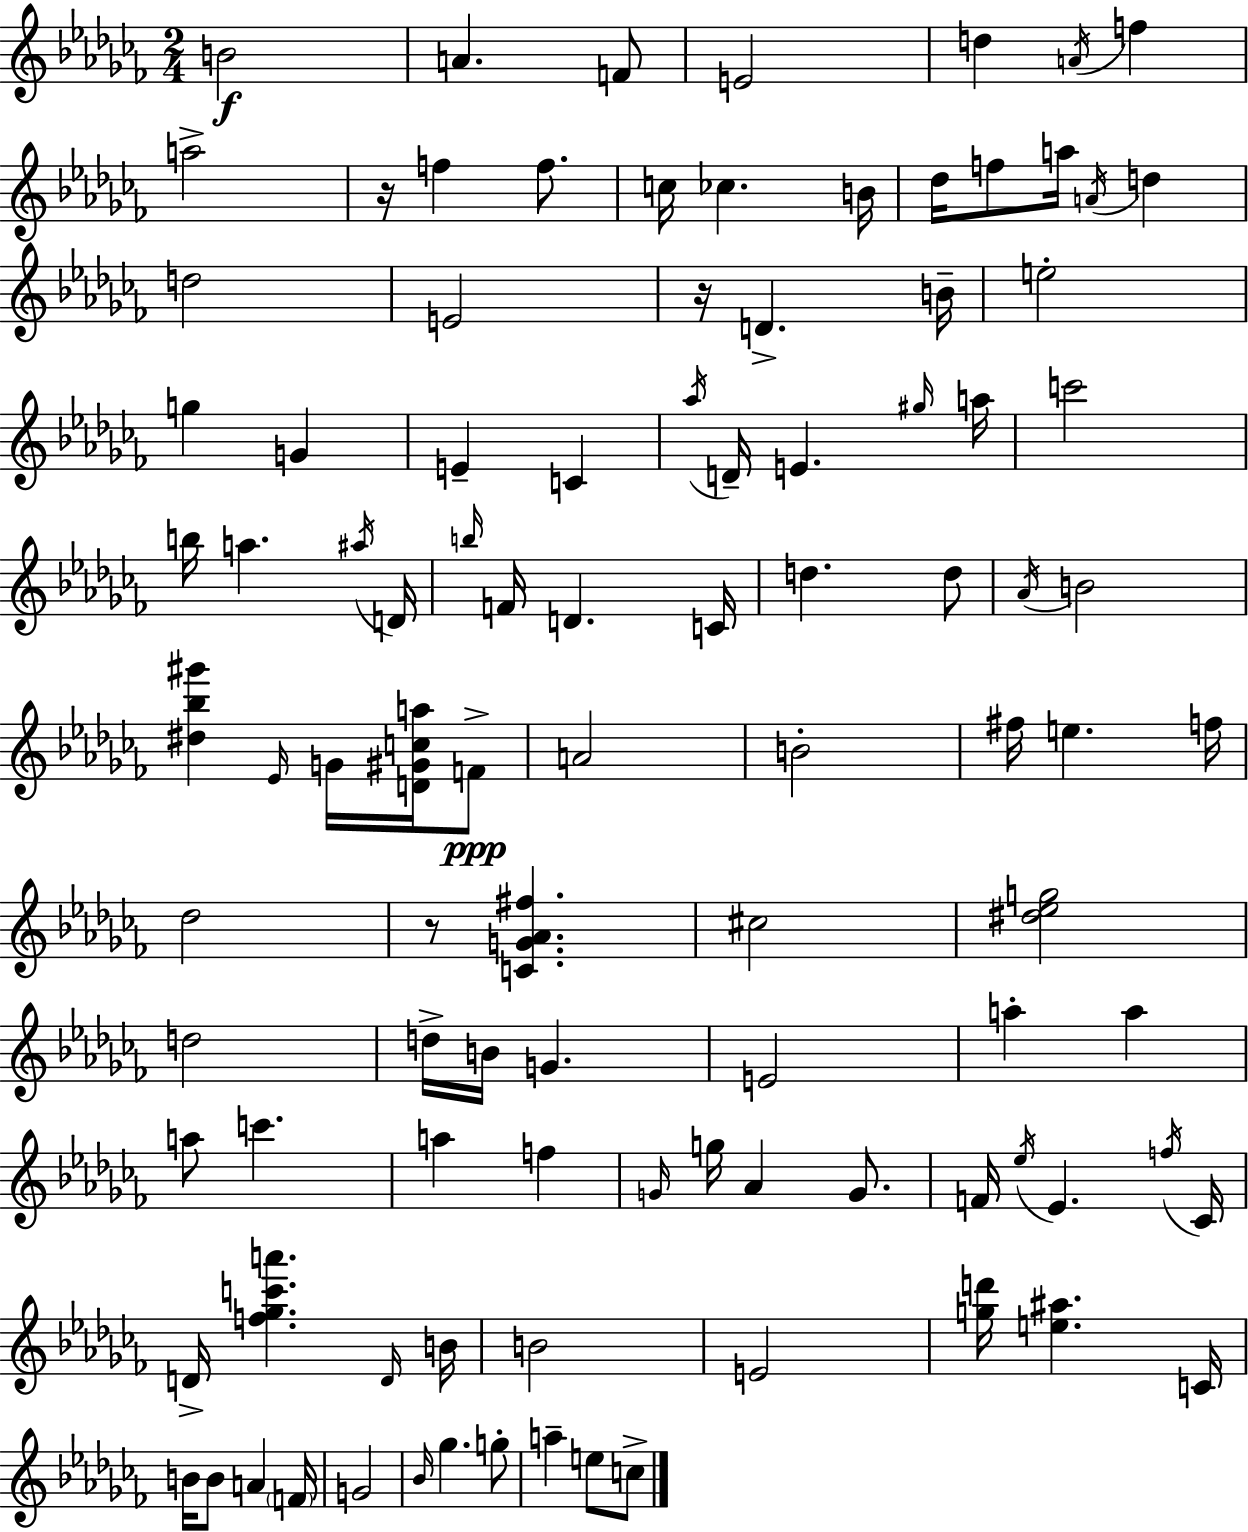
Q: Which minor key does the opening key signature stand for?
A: Ab minor